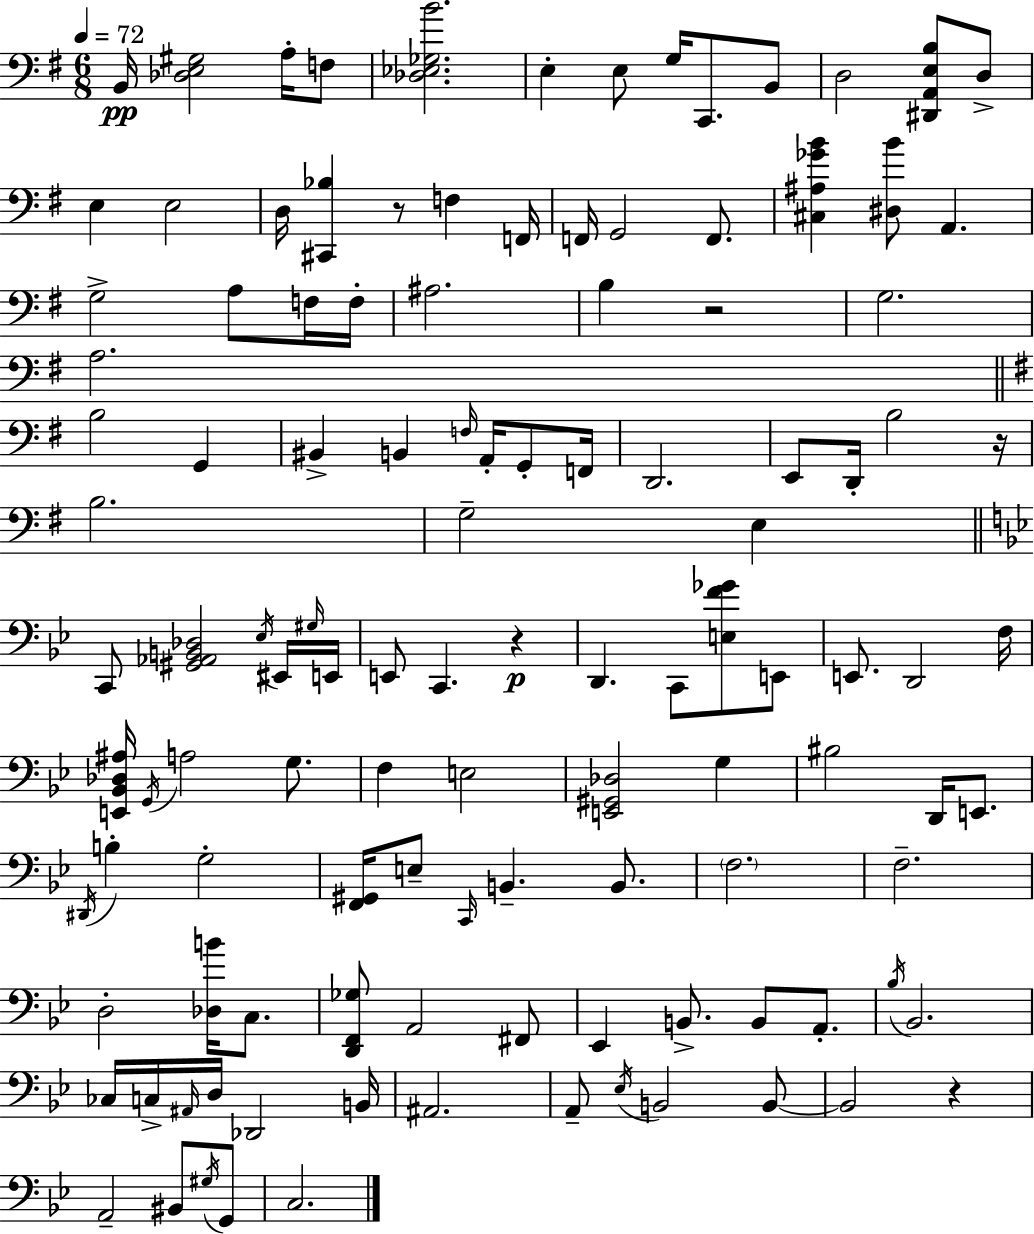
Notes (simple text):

B2/s [Db3,E3,G#3]/h A3/s F3/e [Db3,Eb3,Gb3,B4]/h. E3/q E3/e G3/s C2/e. B2/e D3/h [D#2,A2,E3,B3]/e D3/e E3/q E3/h D3/s [C#2,Bb3]/q R/e F3/q F2/s F2/s G2/h F2/e. [C#3,A#3,Gb4,B4]/q [D#3,B4]/e A2/q. G3/h A3/e F3/s F3/s A#3/h. B3/q R/h G3/h. A3/h. B3/h G2/q B#2/q B2/q {F3/s} A2/s G2/e F2/s D2/h. E2/e D2/s B3/h R/s B3/h. G3/h E3/q C2/e [G#2,Ab2,B2,Db3]/h {Eb3/s} E#2/s {G#3/s} E2/s E2/e C2/q. R/q D2/q. C2/e [E3,F4,Gb4]/e E2/e E2/e. D2/h F3/s [E2,Bb2,Db3,A#3]/s {G2/s} A3/h G3/e. F3/q E3/h [E2,G#2,Db3]/h G3/q B#3/h D2/s E2/e. {D#2/s} B3/q G3/h [F2,G#2]/s E3/e {C2/s} B2/q. B2/e. F3/h. F3/h. D3/h [Db3,B4]/s C3/e. [D2,F2,Gb3]/e A2/h F#2/e Eb2/q B2/e. B2/e A2/e. {Bb3/s} Bb2/h. Cb3/s C3/s {A#2/s} D3/s Db2/h B2/s A#2/h. A2/e {Eb3/s} B2/h B2/e B2/h R/q A2/h B#2/e {G#3/s} G2/e C3/h.